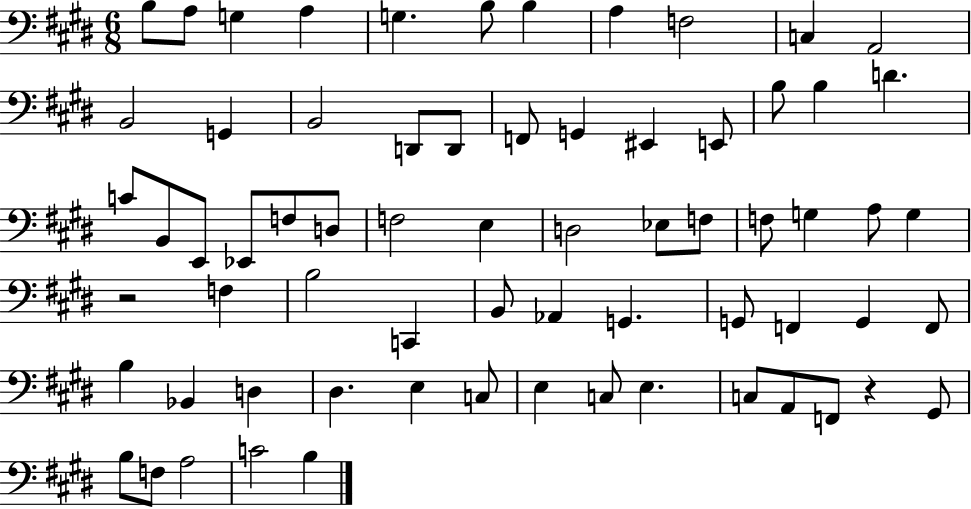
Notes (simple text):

B3/e A3/e G3/q A3/q G3/q. B3/e B3/q A3/q F3/h C3/q A2/h B2/h G2/q B2/h D2/e D2/e F2/e G2/q E#2/q E2/e B3/e B3/q D4/q. C4/e B2/e E2/e Eb2/e F3/e D3/e F3/h E3/q D3/h Eb3/e F3/e F3/e G3/q A3/e G3/q R/h F3/q B3/h C2/q B2/e Ab2/q G2/q. G2/e F2/q G2/q F2/e B3/q Bb2/q D3/q D#3/q. E3/q C3/e E3/q C3/e E3/q. C3/e A2/e F2/e R/q G#2/e B3/e F3/e A3/h C4/h B3/q